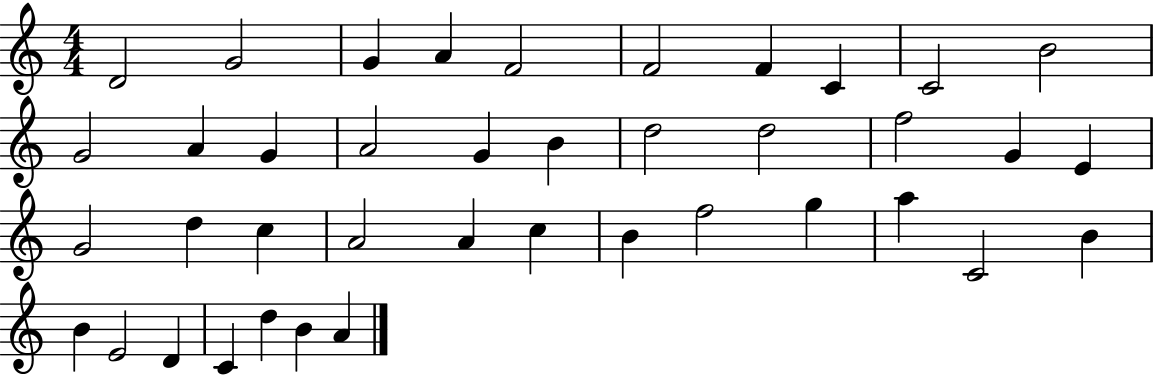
{
  \clef treble
  \numericTimeSignature
  \time 4/4
  \key c \major
  d'2 g'2 | g'4 a'4 f'2 | f'2 f'4 c'4 | c'2 b'2 | \break g'2 a'4 g'4 | a'2 g'4 b'4 | d''2 d''2 | f''2 g'4 e'4 | \break g'2 d''4 c''4 | a'2 a'4 c''4 | b'4 f''2 g''4 | a''4 c'2 b'4 | \break b'4 e'2 d'4 | c'4 d''4 b'4 a'4 | \bar "|."
}